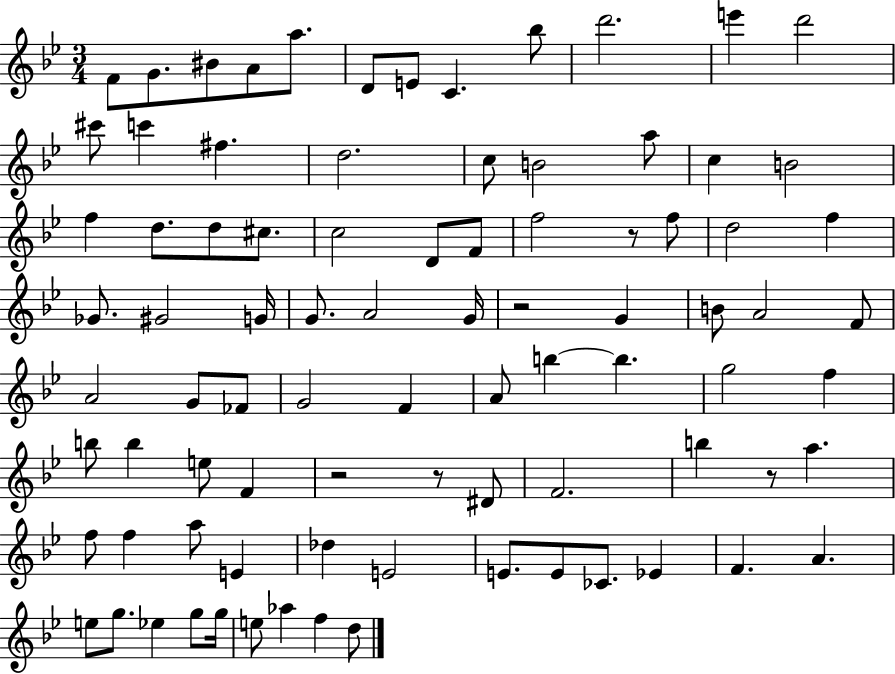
{
  \clef treble
  \numericTimeSignature
  \time 3/4
  \key bes \major
  f'8 g'8. bis'8 a'8 a''8. | d'8 e'8 c'4. bes''8 | d'''2. | e'''4 d'''2 | \break cis'''8 c'''4 fis''4. | d''2. | c''8 b'2 a''8 | c''4 b'2 | \break f''4 d''8. d''8 cis''8. | c''2 d'8 f'8 | f''2 r8 f''8 | d''2 f''4 | \break ges'8. gis'2 g'16 | g'8. a'2 g'16 | r2 g'4 | b'8 a'2 f'8 | \break a'2 g'8 fes'8 | g'2 f'4 | a'8 b''4~ b''4. | g''2 f''4 | \break b''8 b''4 e''8 f'4 | r2 r8 dis'8 | f'2. | b''4 r8 a''4. | \break f''8 f''4 a''8 e'4 | des''4 e'2 | e'8. e'8 ces'8. ees'4 | f'4. a'4. | \break e''8 g''8. ees''4 g''8 g''16 | e''8 aes''4 f''4 d''8 | \bar "|."
}